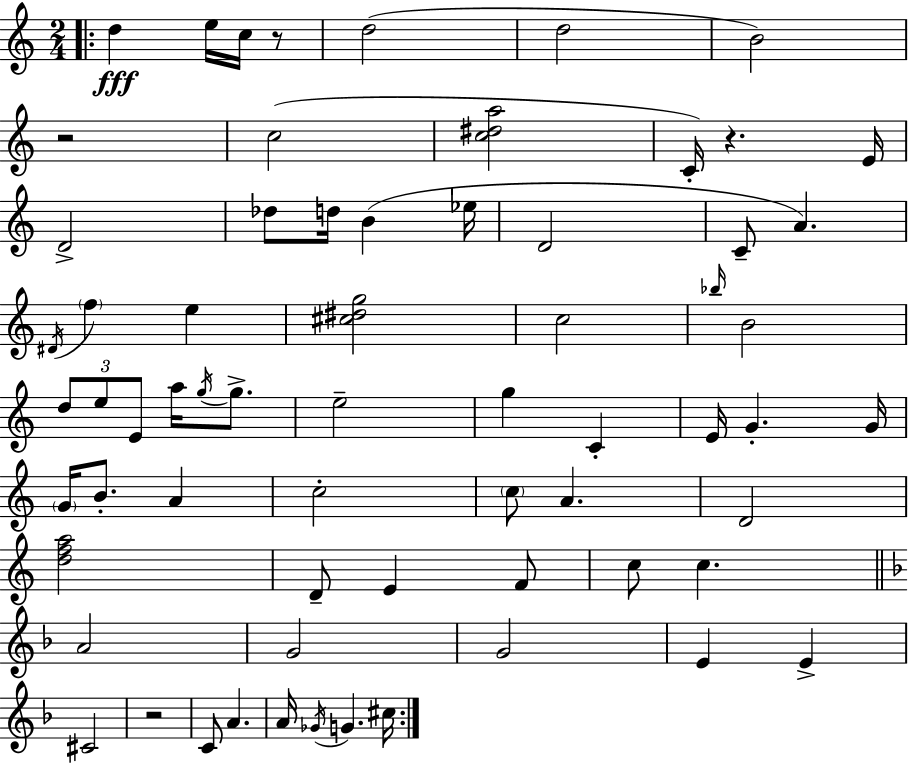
{
  \clef treble
  \numericTimeSignature
  \time 2/4
  \key a \minor
  \repeat volta 2 { \bar ".|:" d''4\fff e''16 c''16 r8 | d''2( | d''2 | b'2) | \break r2 | c''2( | <c'' dis'' a''>2 | c'16-.) r4. e'16 | \break d'2-> | des''8 d''16 b'4( ees''16 | d'2 | c'8-- a'4.) | \break \acciaccatura { dis'16 } \parenthesize f''4 e''4 | <cis'' dis'' g''>2 | c''2 | \grace { bes''16 } b'2 | \break \tuplet 3/2 { d''8 e''8 e'8 } a''16 \acciaccatura { g''16 } g''8.-> | e''2-- | g''4 c'4-. | e'16 g'4.-. g'16 | \break \parenthesize g'16 b'8.-. a'4 | c''2-. | \parenthesize c''8 a'4. | d'2 | \break <d'' f'' a''>2 | d'8-- e'4 f'8 | c''8 c''4. | \bar "||" \break \key f \major a'2 | g'2 | g'2 | e'4 e'4-> | \break cis'2 | r2 | c'8 a'4. | a'16 \acciaccatura { ges'16 } g'4. cis''16 | \break }
}